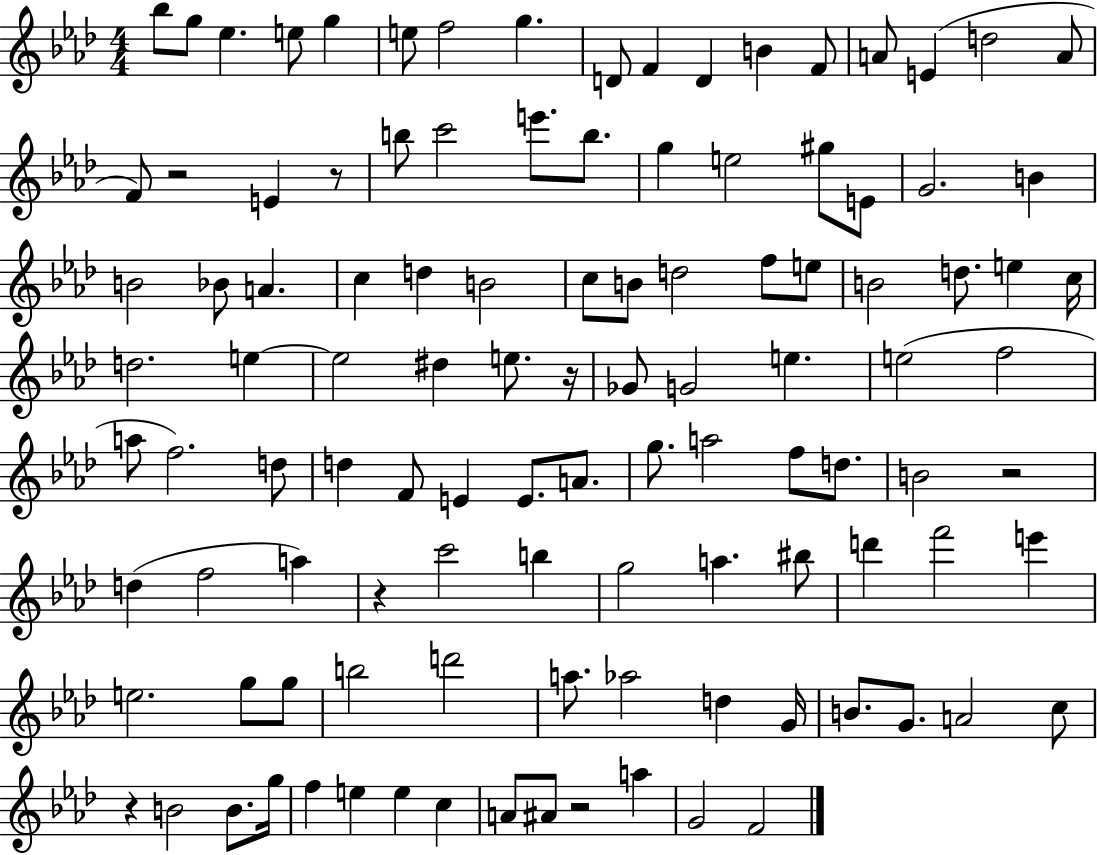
Bb5/e G5/e Eb5/q. E5/e G5/q E5/e F5/h G5/q. D4/e F4/q D4/q B4/q F4/e A4/e E4/q D5/h A4/e F4/e R/h E4/q R/e B5/e C6/h E6/e. B5/e. G5/q E5/h G#5/e E4/e G4/h. B4/q B4/h Bb4/e A4/q. C5/q D5/q B4/h C5/e B4/e D5/h F5/e E5/e B4/h D5/e. E5/q C5/s D5/h. E5/q E5/h D#5/q E5/e. R/s Gb4/e G4/h E5/q. E5/h F5/h A5/e F5/h. D5/e D5/q F4/e E4/q E4/e. A4/e. G5/e. A5/h F5/e D5/e. B4/h R/h D5/q F5/h A5/q R/q C6/h B5/q G5/h A5/q. B#5/e D6/q F6/h E6/q E5/h. G5/e G5/e B5/h D6/h A5/e. Ab5/h D5/q G4/s B4/e. G4/e. A4/h C5/e R/q B4/h B4/e. G5/s F5/q E5/q E5/q C5/q A4/e A#4/e R/h A5/q G4/h F4/h